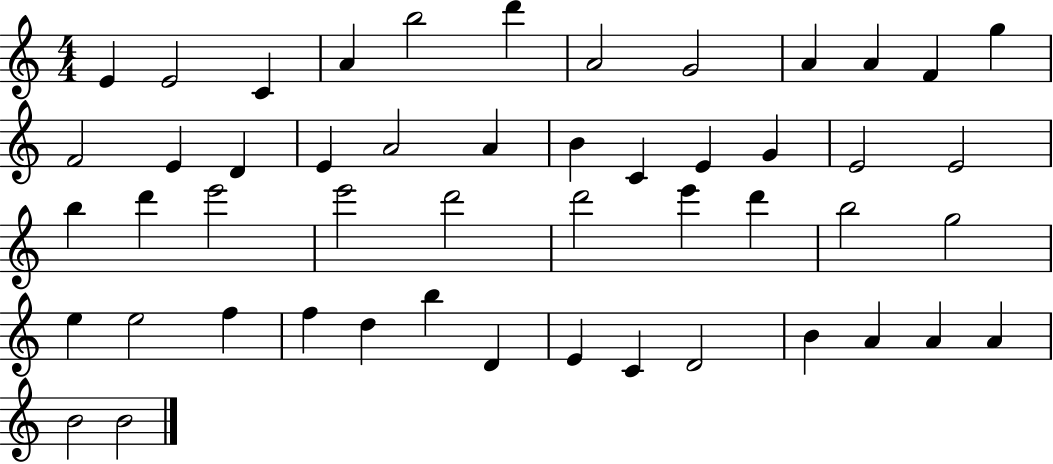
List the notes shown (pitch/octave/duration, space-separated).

E4/q E4/h C4/q A4/q B5/h D6/q A4/h G4/h A4/q A4/q F4/q G5/q F4/h E4/q D4/q E4/q A4/h A4/q B4/q C4/q E4/q G4/q E4/h E4/h B5/q D6/q E6/h E6/h D6/h D6/h E6/q D6/q B5/h G5/h E5/q E5/h F5/q F5/q D5/q B5/q D4/q E4/q C4/q D4/h B4/q A4/q A4/q A4/q B4/h B4/h